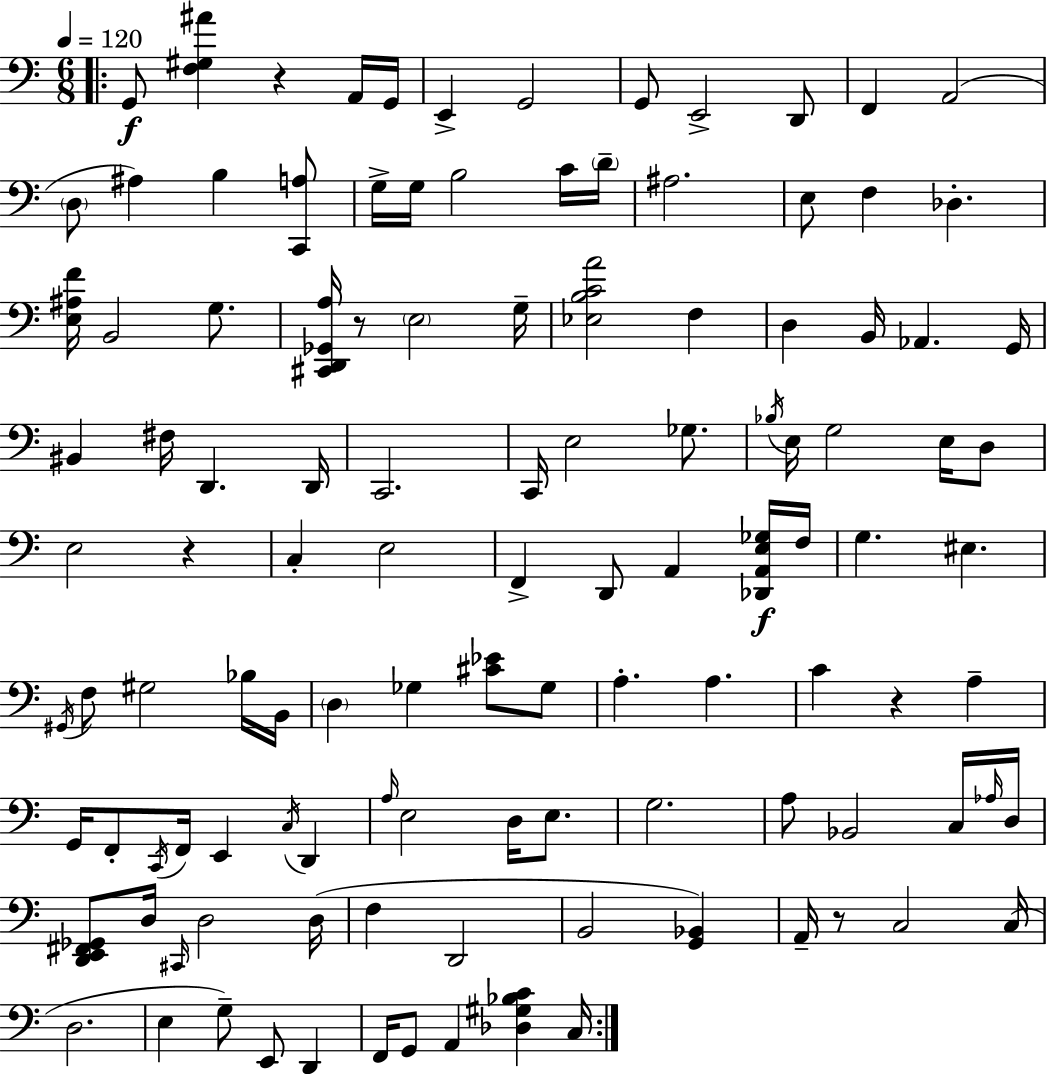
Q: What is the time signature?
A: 6/8